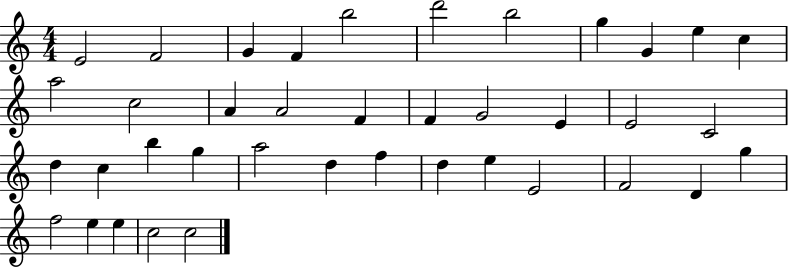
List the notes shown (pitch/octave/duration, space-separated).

E4/h F4/h G4/q F4/q B5/h D6/h B5/h G5/q G4/q E5/q C5/q A5/h C5/h A4/q A4/h F4/q F4/q G4/h E4/q E4/h C4/h D5/q C5/q B5/q G5/q A5/h D5/q F5/q D5/q E5/q E4/h F4/h D4/q G5/q F5/h E5/q E5/q C5/h C5/h